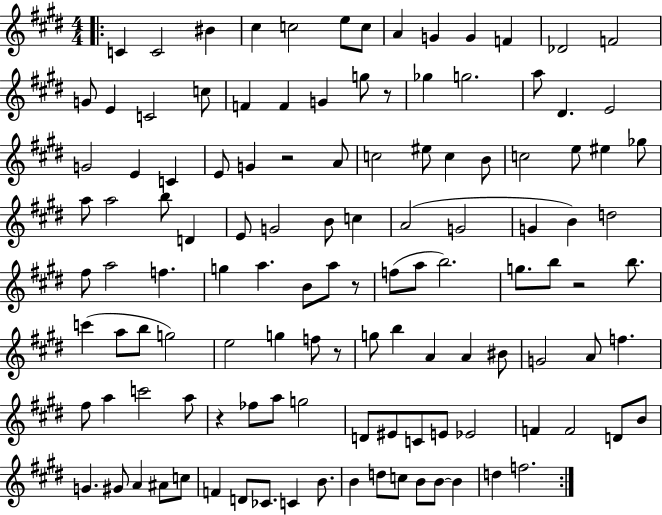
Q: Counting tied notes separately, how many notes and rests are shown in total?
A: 121